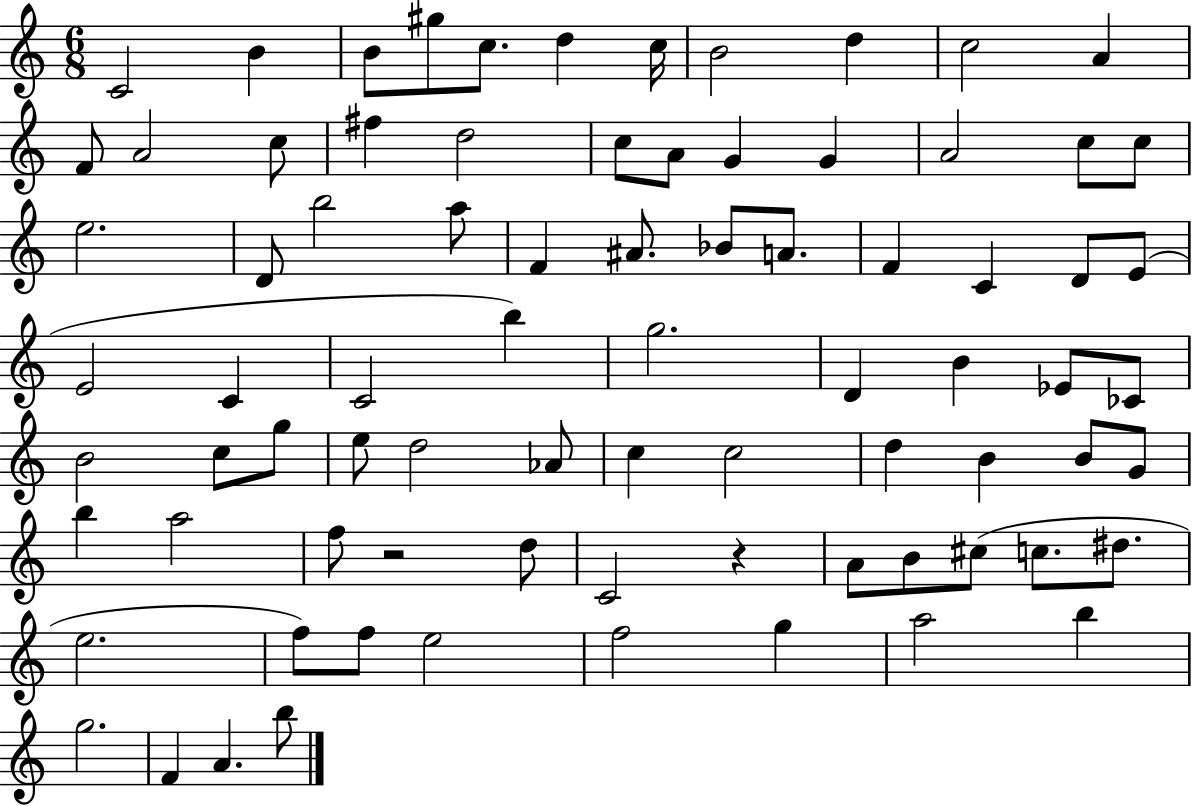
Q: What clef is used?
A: treble